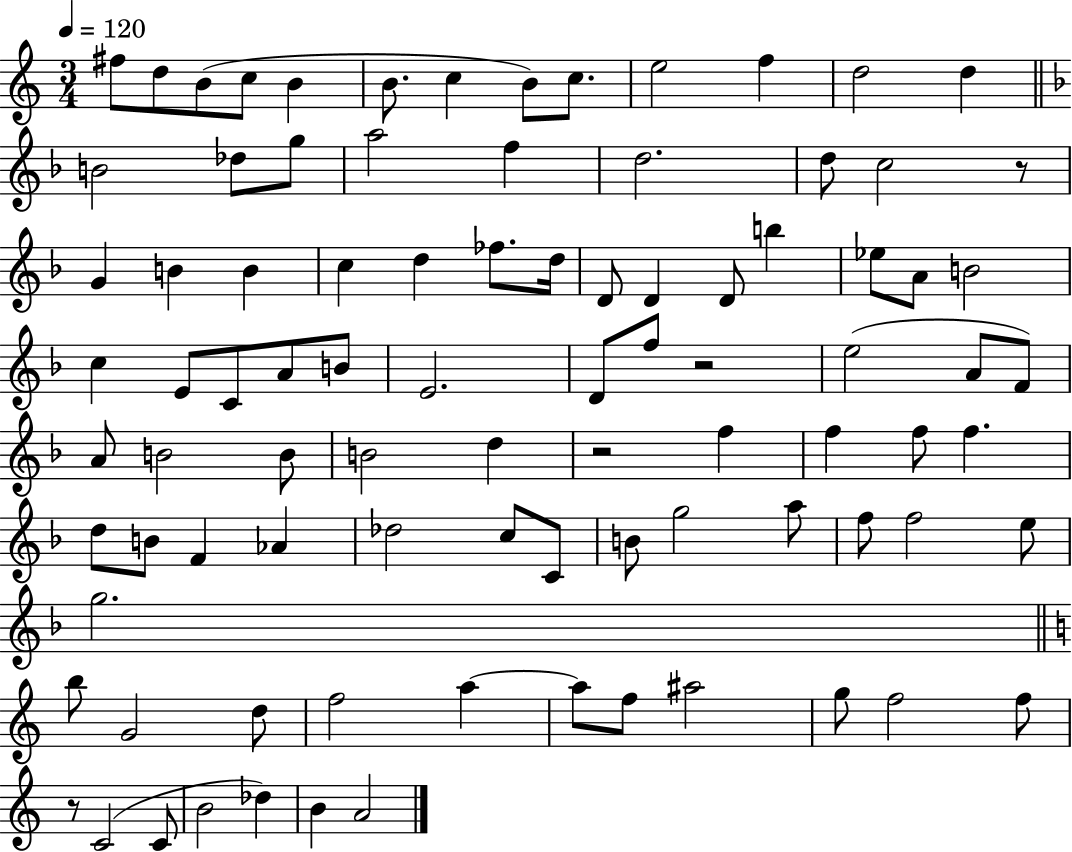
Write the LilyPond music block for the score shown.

{
  \clef treble
  \numericTimeSignature
  \time 3/4
  \key c \major
  \tempo 4 = 120
  fis''8 d''8 b'8( c''8 b'4 | b'8. c''4 b'8) c''8. | e''2 f''4 | d''2 d''4 | \break \bar "||" \break \key d \minor b'2 des''8 g''8 | a''2 f''4 | d''2. | d''8 c''2 r8 | \break g'4 b'4 b'4 | c''4 d''4 fes''8. d''16 | d'8 d'4 d'8 b''4 | ees''8 a'8 b'2 | \break c''4 e'8 c'8 a'8 b'8 | e'2. | d'8 f''8 r2 | e''2( a'8 f'8) | \break a'8 b'2 b'8 | b'2 d''4 | r2 f''4 | f''4 f''8 f''4. | \break d''8 b'8 f'4 aes'4 | des''2 c''8 c'8 | b'8 g''2 a''8 | f''8 f''2 e''8 | \break g''2. | \bar "||" \break \key c \major b''8 g'2 d''8 | f''2 a''4~ | a''8 f''8 ais''2 | g''8 f''2 f''8 | \break r8 c'2( c'8 | b'2 des''4) | b'4 a'2 | \bar "|."
}